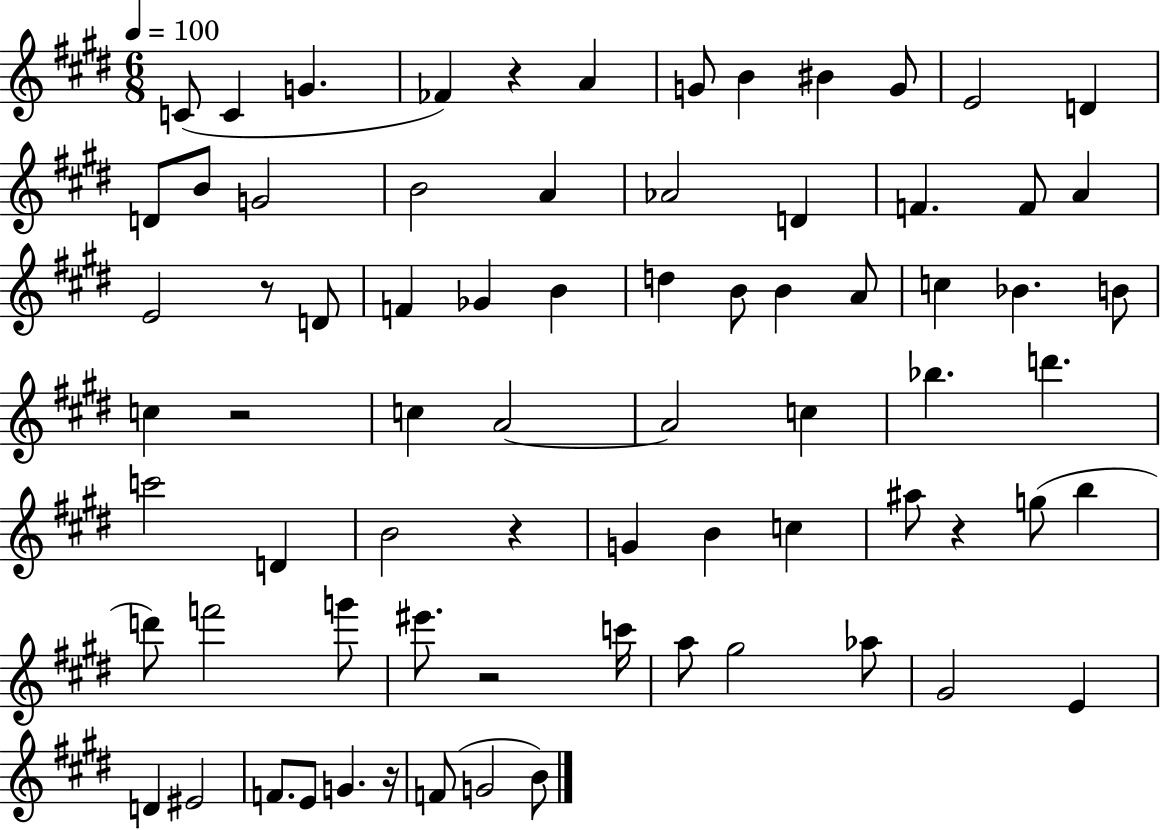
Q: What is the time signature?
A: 6/8